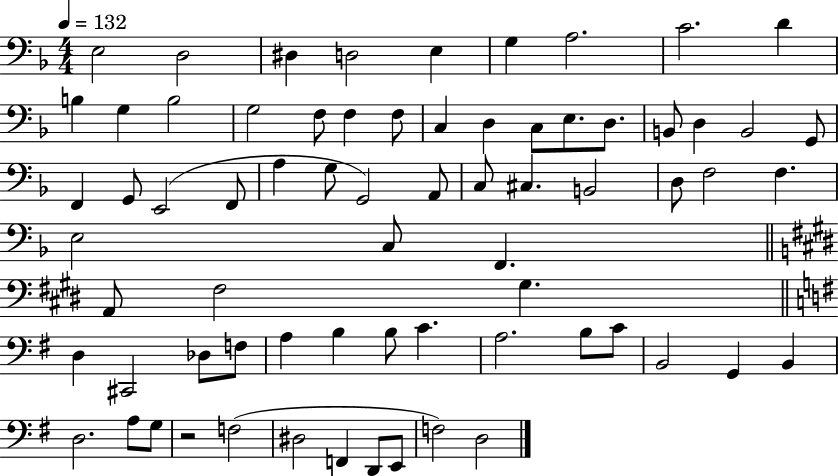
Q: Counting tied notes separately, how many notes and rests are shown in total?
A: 70